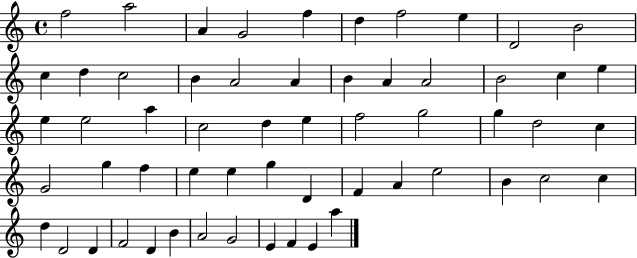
X:1
T:
M:C
L:1/8
K:C
f4 a4 | A2 G4 f2 | d2 f4 e2 | D4 B4 |
c2 d2 c4 | B2 A4 A2 | B2 A2 A4 | B4 c2 e2 |
e2 e4 a2 | c4 d2 e2 | f4 g4 | g2 d4 c2 |
G4 g2 f2 | e2 e2 g2 D2 | F2 A2 e4 | B2 c4 c2 |
d2 D4 D2 | F4 D2 B2 | A4 G4 | E2 F2 E2 a2 |]